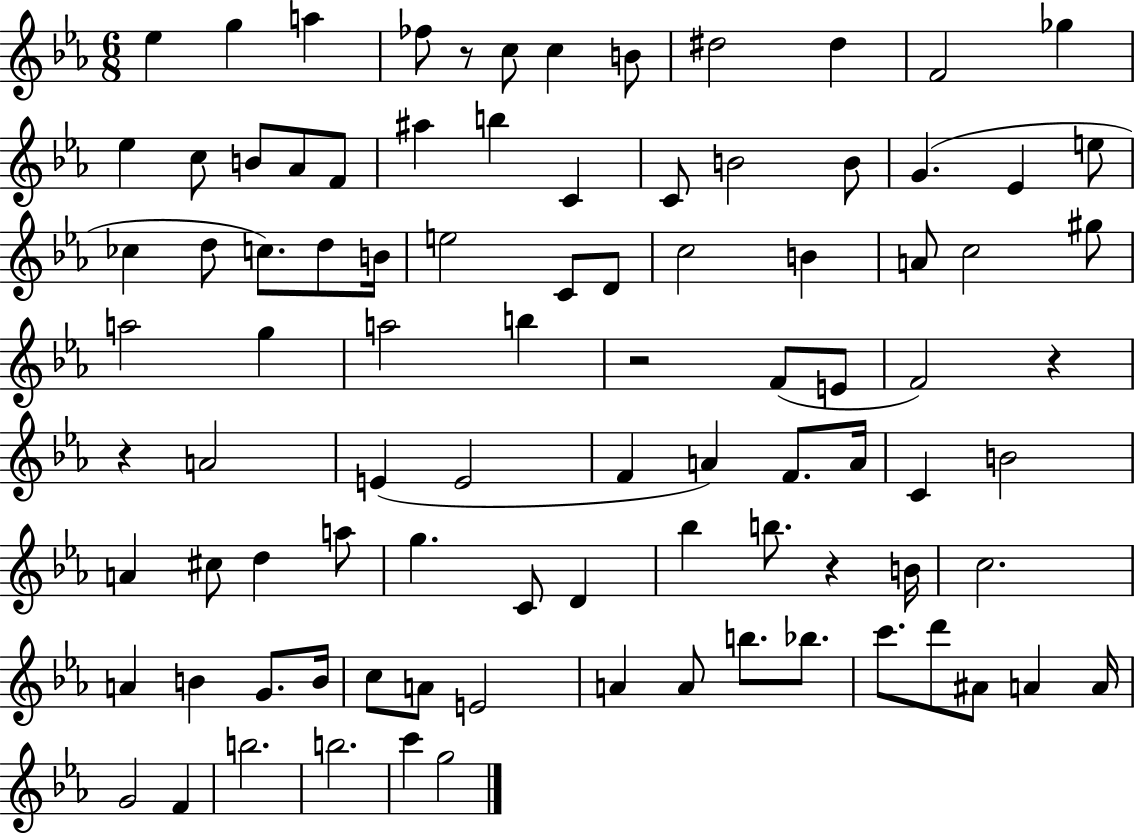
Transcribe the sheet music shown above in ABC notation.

X:1
T:
M:6/8
L:1/8
K:Eb
e2 g2 =a2 | _f z c c2 =B | ^d4 ^d2 | F4 _g2 |
e2 c =B A F | ^a2 =b2 C2 | C =B4 =B | (G3 E2 =e |
_c2 d =c3/2) d =B/2 | =e4 C D | c4 =B2 | =A c4 ^g |
=a4 g2 | =a4 =b2 | z4 (F =E | F4) z2 |
z2 =A4 | (=E2 =E4 | F2 =A2) F3/2 =A/2 | C2 =B4 |
=A2 ^c d2 =a | g3 C D2 | b2 =b3/2 z2 =B/2 | c6 |
=A2 =B2 G3/2 =B/2 | c =A =E4 | =A2 =A =b3/2 _b3/2 | c'3/2 d' ^A =A2 =A/2 |
G4 F2 | =b6 | =b6 | c'2 g4 |]